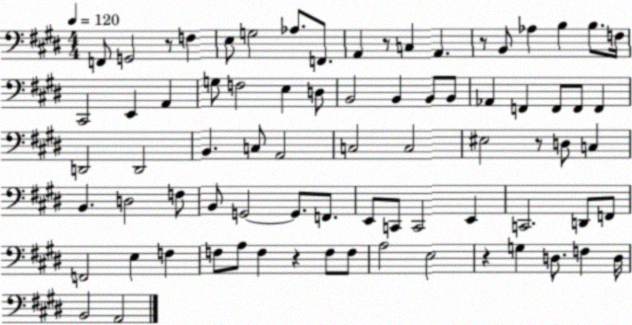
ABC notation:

X:1
T:
M:4/4
L:1/8
Q:1/4=120
K:E clef=bass
=F,, =G,,4 z =F,2 | E, =G,4 _A,3/2 =F,,3/2 | A,,2 z =C,2 A,,3 | z B,, _A,2 B,2 B,3/2 =F,/2 |
C,,4 E,,2 A,,2 | =G, =F,4 E,2 =D, | B,,4 B,,2 B,, B,, | _A,,2 =F,,2 =F,, =F,, =F,,2 |
=D,,4 =D,,4 | B,,3 =C, A,,4 | =C,4 =C,4 | ^E,4 z =D, =C,2 |
B,,3 =D,4 =F, | B,, =G,,4- =G,,3/2 =F,,3/2 | E,, =C,, =C,,4 E,,2 | =C,,6 =D,, =F,, |
=F,,4 E,2 =F,2 | =F, A, =F,2 z2 =F, =F, | A,4 E,4 | z2 =G,2 =D,3/2 =F,2 =D,/2 |
B,,4 A,,4 |]